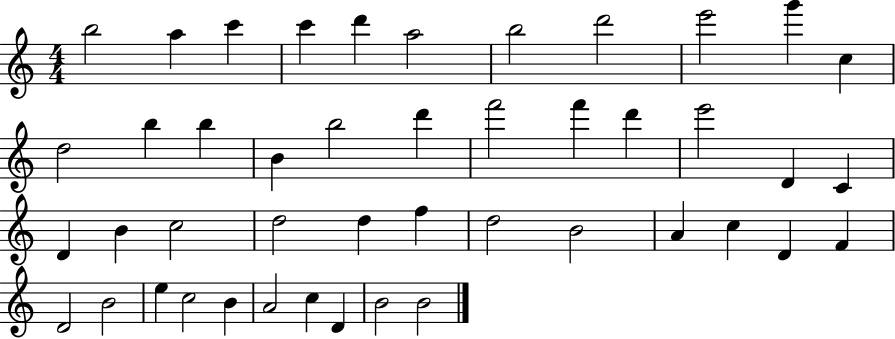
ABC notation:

X:1
T:
M:4/4
L:1/8
K:C
b4 a2 c'2 | c'2 d'2 a4 | b4 d'4 | e'4 g'2 c2 |
d4 b2 b2 | B2 b4 d'2 | f'4 f'2 d'2 | e'4 D2 C2 |
D2 B2 c4 | d4 d2 f2 | d4 B4 | A2 c2 D2 F2 |
D4 B4 | e2 c4 B2 | A4 c2 D2 | B4 B4 |]